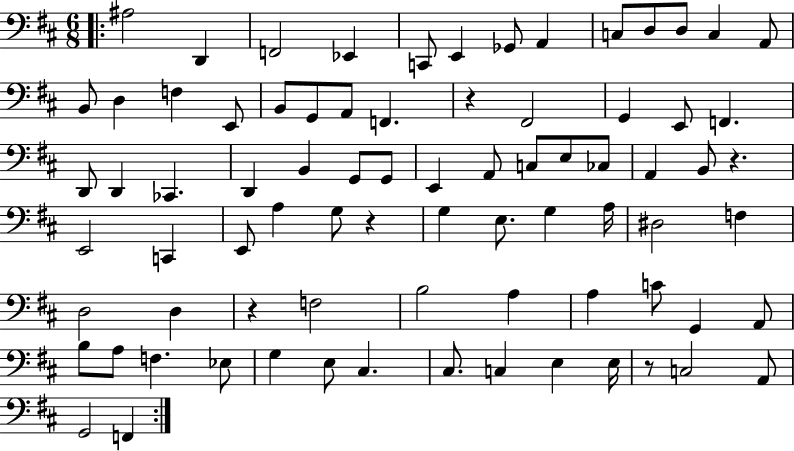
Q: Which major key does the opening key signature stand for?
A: D major